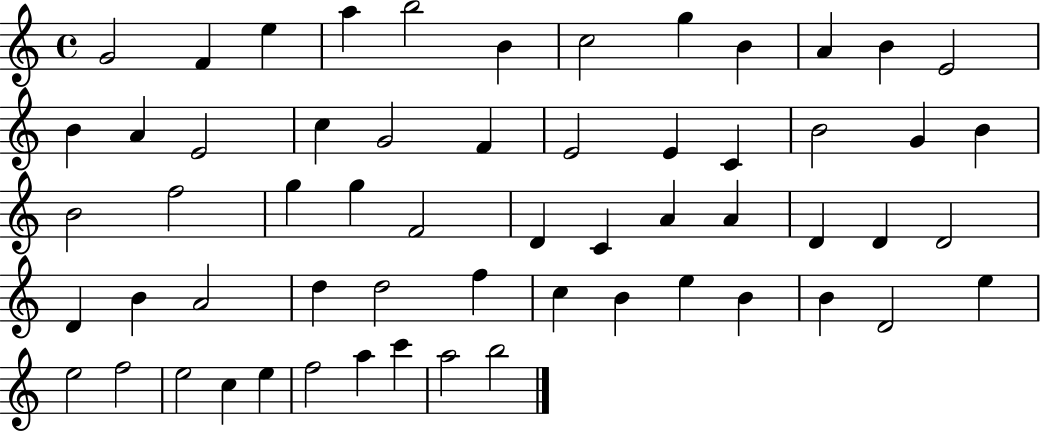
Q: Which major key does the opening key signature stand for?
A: C major